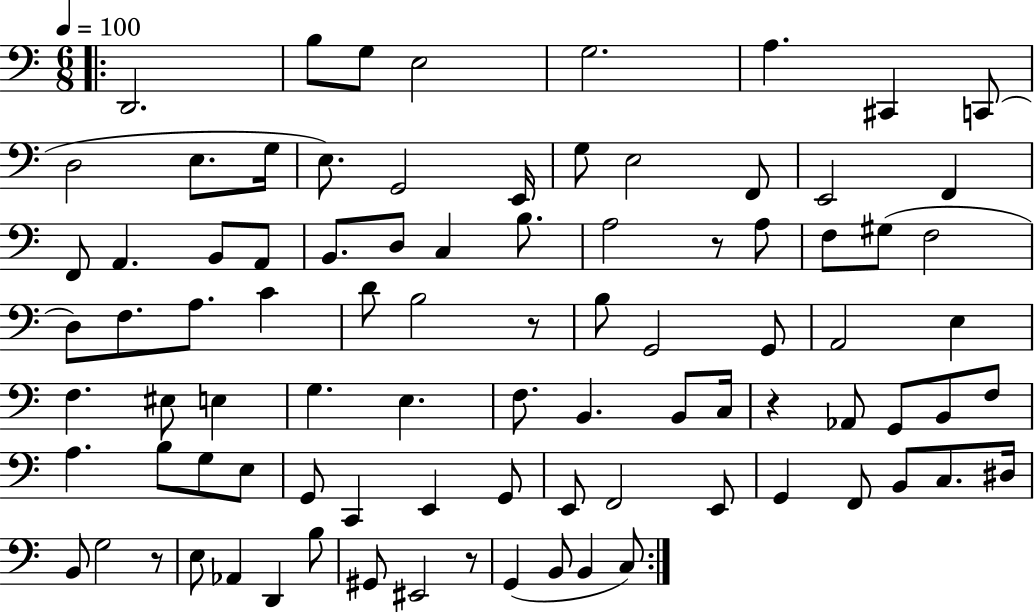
{
  \clef bass
  \numericTimeSignature
  \time 6/8
  \key c \major
  \tempo 4 = 100
  \repeat volta 2 { \bar ".|:" d,2. | b8 g8 e2 | g2. | a4. cis,4 c,8( | \break d2 e8. g16 | e8.) g,2 e,16 | g8 e2 f,8 | e,2 f,4 | \break f,8 a,4. b,8 a,8 | b,8. d8 c4 b8. | a2 r8 a8 | f8 gis8( f2 | \break d8) f8. a8. c'4 | d'8 b2 r8 | b8 g,2 g,8 | a,2 e4 | \break f4. eis8 e4 | g4. e4. | f8. b,4. b,8 c16 | r4 aes,8 g,8 b,8 f8 | \break a4. b8 g8 e8 | g,8 c,4 e,4 g,8 | e,8 f,2 e,8 | g,4 f,8 b,8 c8. dis16 | \break b,8 g2 r8 | e8 aes,4 d,4 b8 | gis,8 eis,2 r8 | g,4( b,8 b,4 c8) | \break }
}